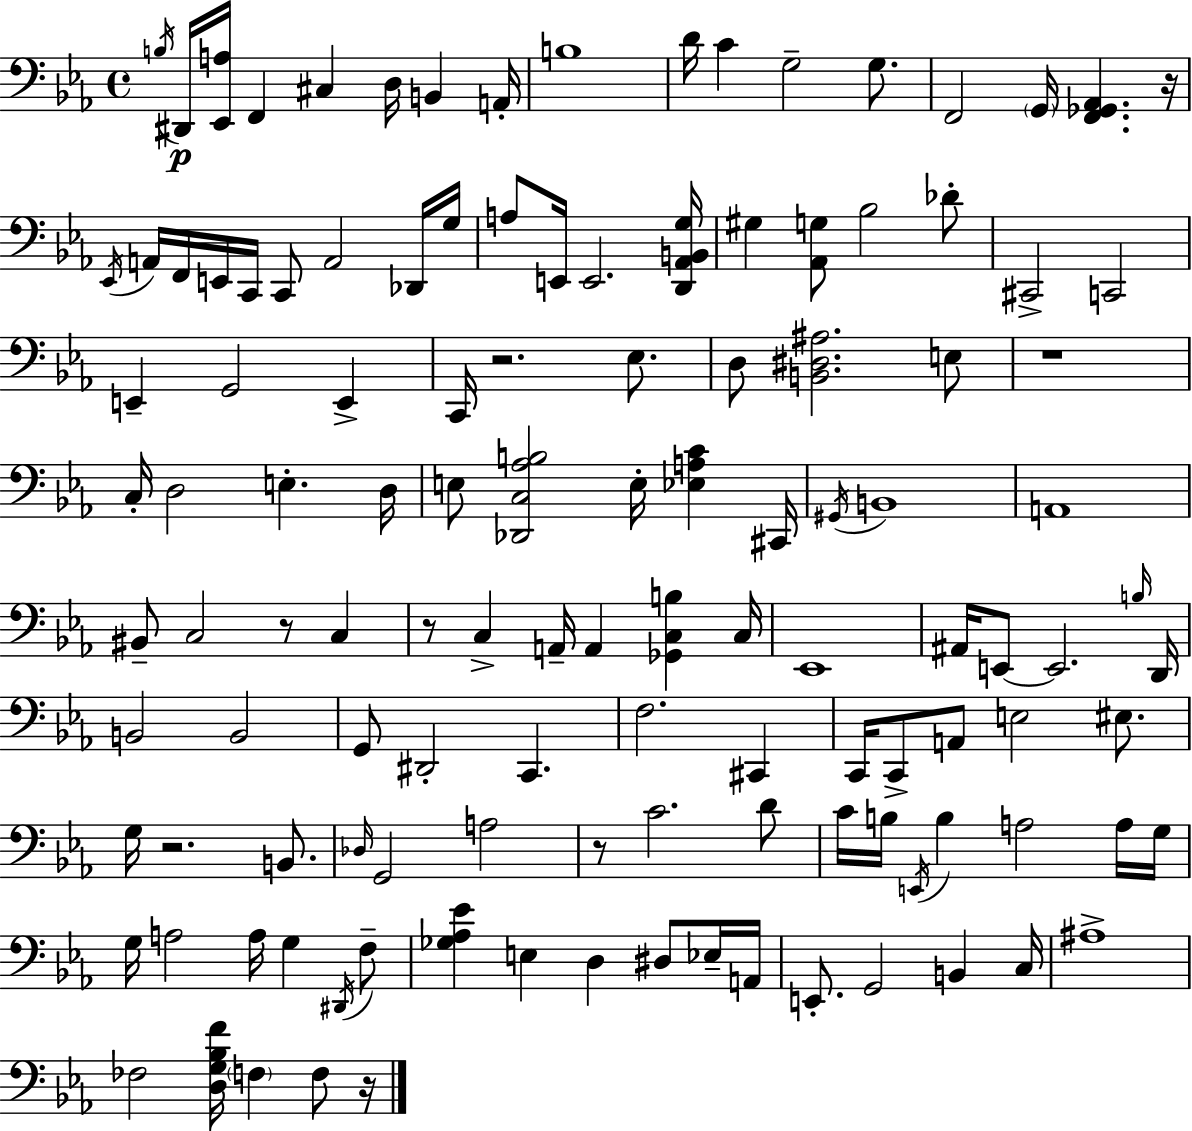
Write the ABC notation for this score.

X:1
T:
M:C
L:1/8
K:Eb clef=bass
{/=B,/2} !p!^D,,/2 [E,,=A,]/2 F,,2 ^C,2 =D,/2 =B,,2 .=A,,/2 | =B,8 | D/2 C2 !tenuto!G,4 G,3/2 | F,,4 G,,/2 [F,,_G,,A,,]3 z/2 |
{/E,,/2} =A,,/2 F,,/2 =E,,/2 C,,/2 C,, =A,,4 _D,,/2 G,/2 | =A, =E,,/2 =E,,6 [D,,_A,,=B,,G,]/2 | ^G,2 [A,,=G,] B,4 ._D | !accent!^C,,4 =C,,4 |
!tenuto!=E,,2 G,,4 !accent!=E,,2 | C,,/2 z6 E,3/2 | D, [=B,,^D,^A,]6 =E, | z8 |
.C,/2 D,4 .=E,3 D,/2 | =E, [_D,,C,A,=B,]4 .=E,/2 [_E,=A,C]2 ^C,,/2 | {/^G,,/2} =B,,8 | =A,,8 |
!tenuto!^B,, C,4 z C,2 | z !accent!C,2 !tenuto!=A,,/2 =A,,2 [_G,,C,=B,]2 C,/2 | E,,8 | ^A,,/2 =E,,- =E,,6 {=B,/2} D,,/2 |
=B,,4 =B,,4 | G,, .^D,,4 C,,3 | F,6 ^C,,2 | C,,/2 !accent!C,, =A,, =E,4 ^E,3/2 |
G,/2 z6 =B,,3/2 | {_D,/2} G,,4 =A,4 | z C6 D | C/2 =B,/2 {/=E,,/2} =B,2 =A,4 =A,/2 G,/2 |
G,/2 =A,4 =A,/2 G,2 {/^D,,/2} !tenuto!F, | [_G,A,E]2 =E,2 D,2 ^D, !tenuto!_E,/2 =A,,/2 | .=E,,3/2 G,,4 =B,,2 C,/2 | !accent!^A,8 |
_F,4 [D,G,B,=F]/2 =F,2 =F, z/2 |]